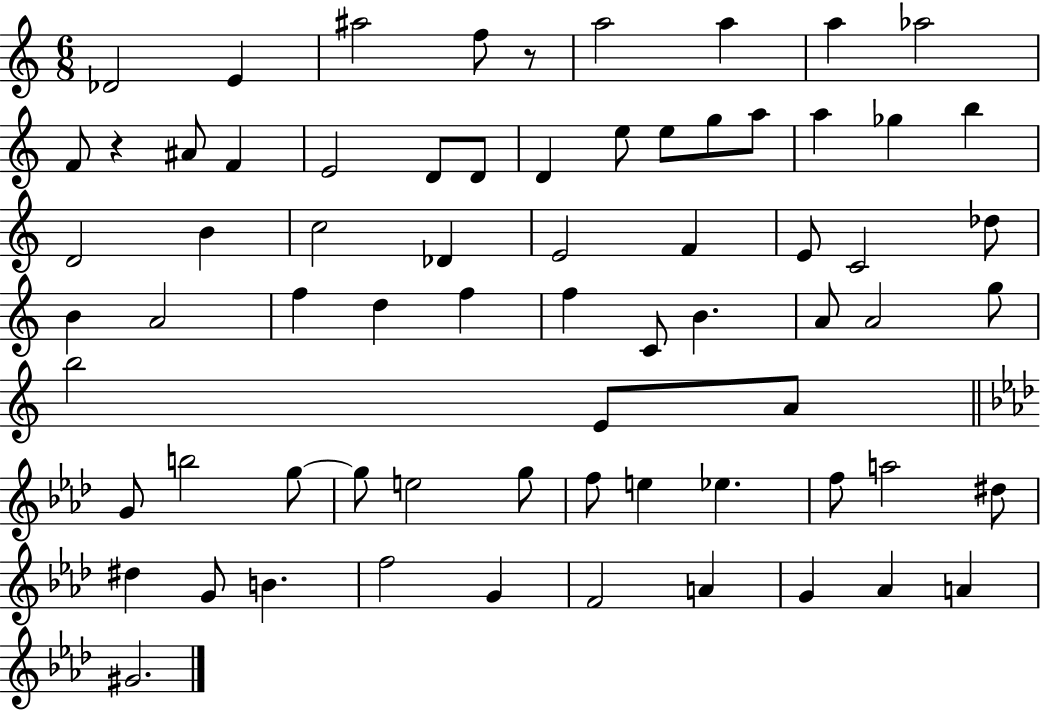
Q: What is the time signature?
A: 6/8